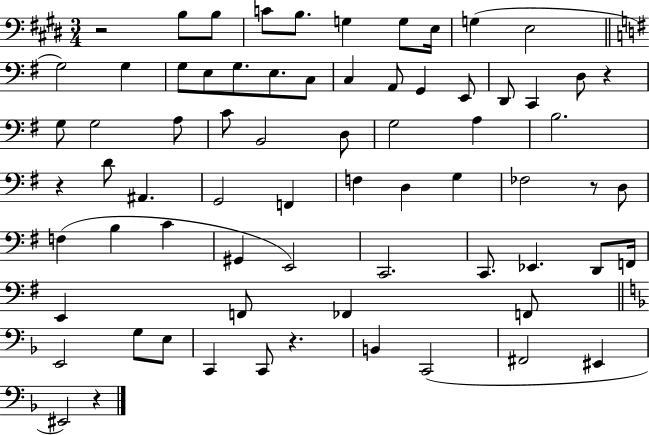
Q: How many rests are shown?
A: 6